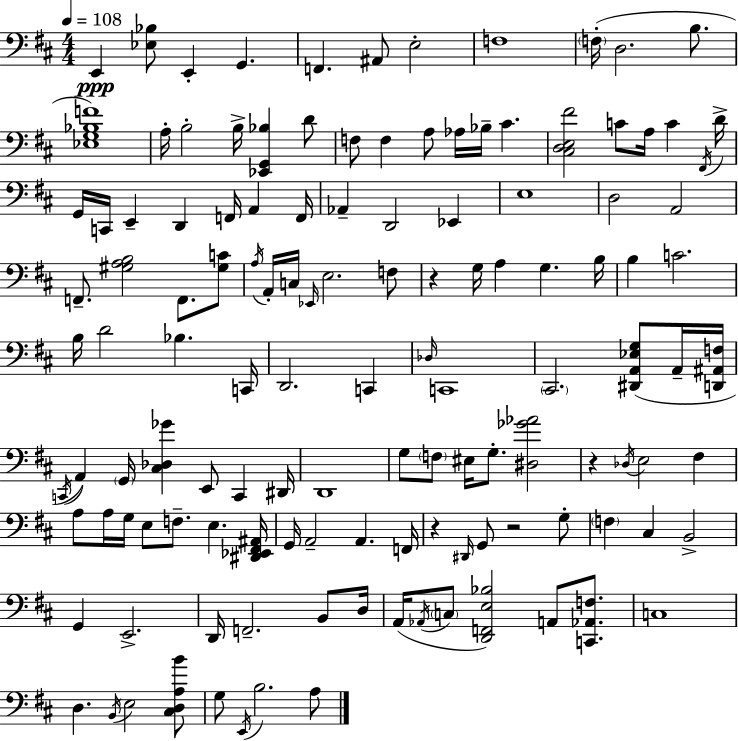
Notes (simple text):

E2/q [Eb3,Bb3]/e E2/q G2/q. F2/q. A#2/e E3/h F3/w F3/s D3/h. B3/e. [Eb3,G3,Bb3,F4]/w A3/s B3/h B3/s [Eb2,G2,Bb3]/q D4/e F3/e F3/q A3/e Ab3/s Bb3/s C#4/q. [C#3,D3,E3,F#4]/h C4/e A3/s C4/q {F#2/s} D4/s G2/s C2/s E2/q D2/q F2/s A2/q F2/s Ab2/q D2/h Eb2/q E3/w D3/h A2/h F2/e. [G#3,A3,B3]/h F2/e. [G#3,C4]/e {A3/s} A2/s C3/s {Eb2/s} E3/h. F3/e R/q G3/s A3/q G3/q. B3/s B3/q C4/h. B3/s D4/h Bb3/q. C2/s D2/h. C2/q {Db3/s} C2/w C#2/h. [D#2,A2,Eb3,G3]/e A2/s [D2,A#2,F3]/s {C2/s} A2/q G2/s [C#3,Db3,Gb4]/q E2/e C2/q D#2/s D2/w G3/e F3/e E#3/s G3/e. [D#3,Gb4,Ab4]/h R/q {Db3/s} E3/h F#3/q A3/e A3/s G3/s E3/e F3/e. E3/q. [D#2,Eb2,F#2,A#2]/s G2/s A2/h A2/q. F2/s R/q {D#2/s} G2/e R/h G3/e F3/q C#3/q B2/h G2/q E2/h. D2/s F2/h. B2/e D3/s A2/s {Ab2/s} C3/e [D2,F2,E3,Bb3]/h A2/e [C2,Ab2,F3]/e. C3/w D3/q. {B2/s} E3/h [C#3,D3,A3,B4]/e G3/e {E2/s} B3/h. A3/e